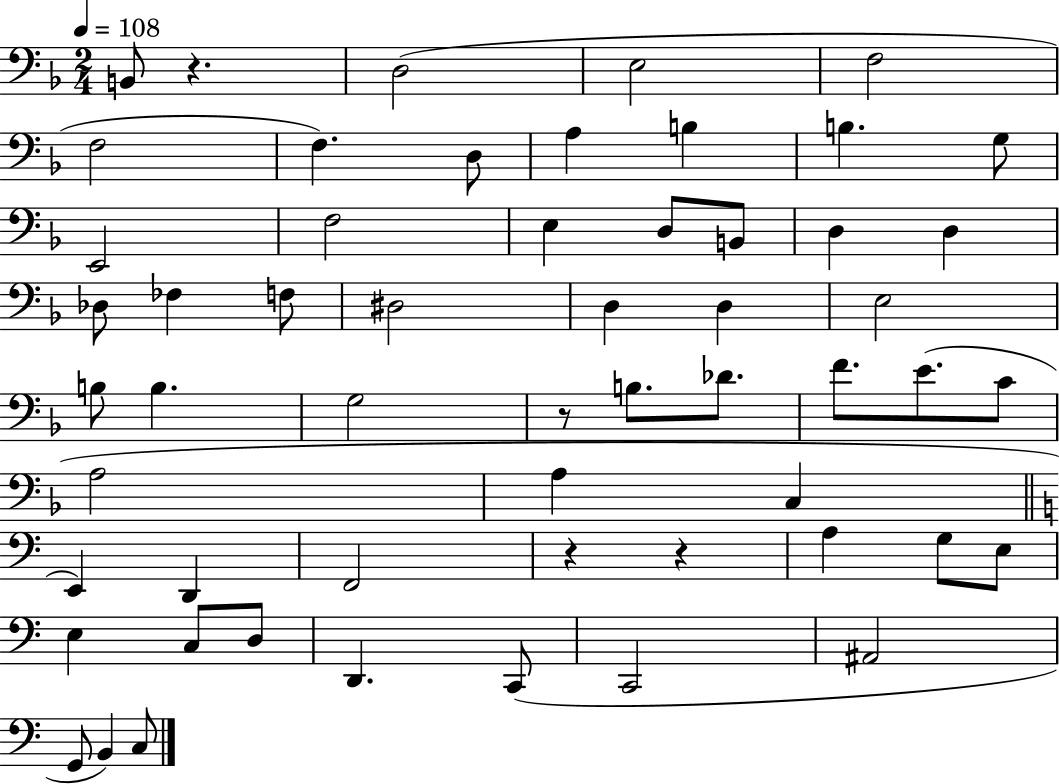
{
  \clef bass
  \numericTimeSignature
  \time 2/4
  \key f \major
  \tempo 4 = 108
  b,8 r4. | d2( | e2 | f2 | \break f2 | f4.) d8 | a4 b4 | b4. g8 | \break e,2 | f2 | e4 d8 b,8 | d4 d4 | \break des8 fes4 f8 | dis2 | d4 d4 | e2 | \break b8 b4. | g2 | r8 b8. des'8. | f'8. e'8.( c'8 | \break a2 | a4 c4 | \bar "||" \break \key c \major e,4) d,4 | f,2 | r4 r4 | a4 g8 e8 | \break e4 c8 d8 | d,4. c,8( | c,2 | ais,2 | \break g,8 b,4) c8 | \bar "|."
}